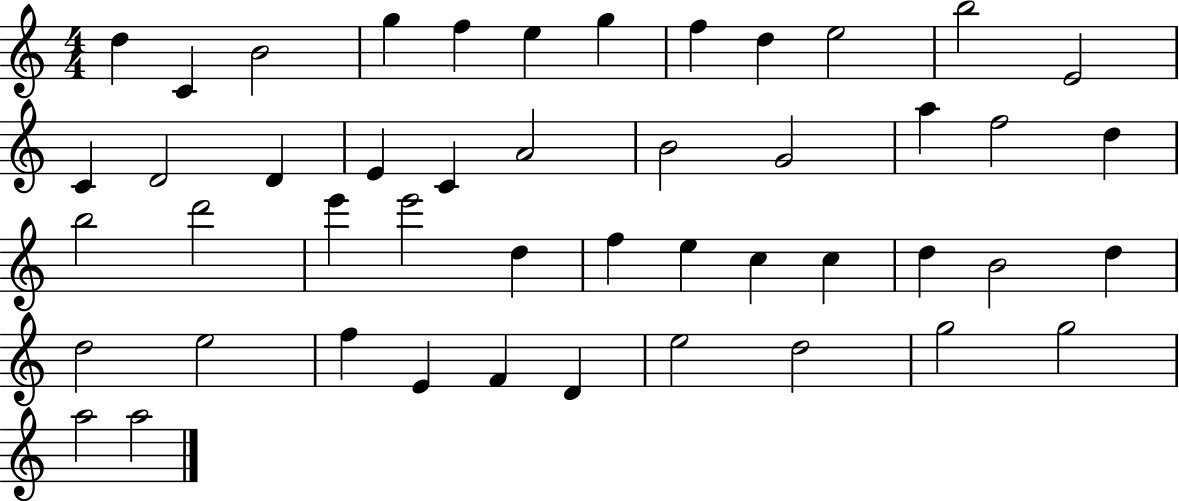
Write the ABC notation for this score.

X:1
T:
M:4/4
L:1/8
K:C
d2 C2 B4 | g2 f2 e2 g2 | f2 d2 e4 | b4 E4 |
C2 D4 D2 | E2 C2 A4 | B4 G4 | a2 f4 d2 |
b4 d'4 | e'2 e'4 d2 | f2 e2 c2 c2 | d2 B4 d2 |
d4 e4 | f2 E2 F2 D2 | e4 d4 | g4 g4 |
a4 a4 |]